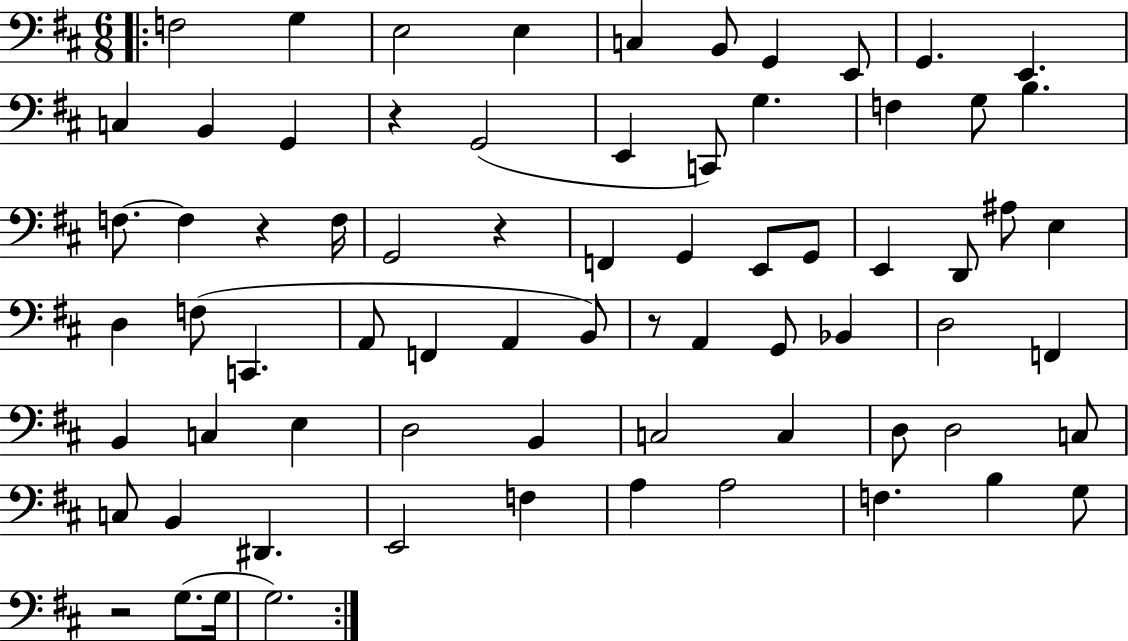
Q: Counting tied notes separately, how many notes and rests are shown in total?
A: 72